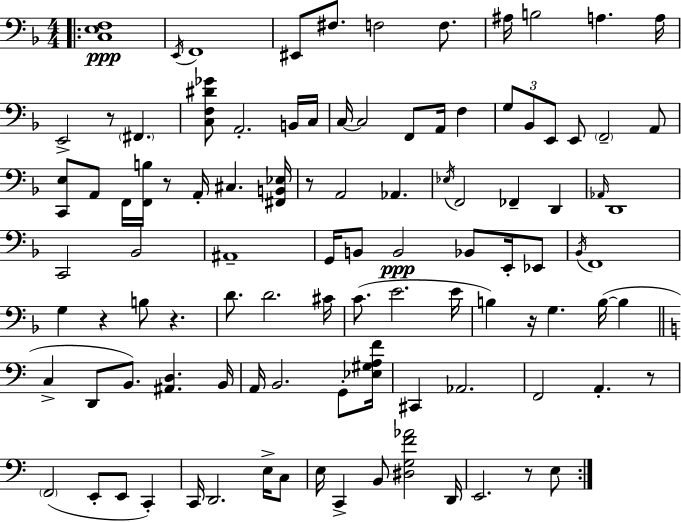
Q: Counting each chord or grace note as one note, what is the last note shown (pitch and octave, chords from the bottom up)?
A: E3